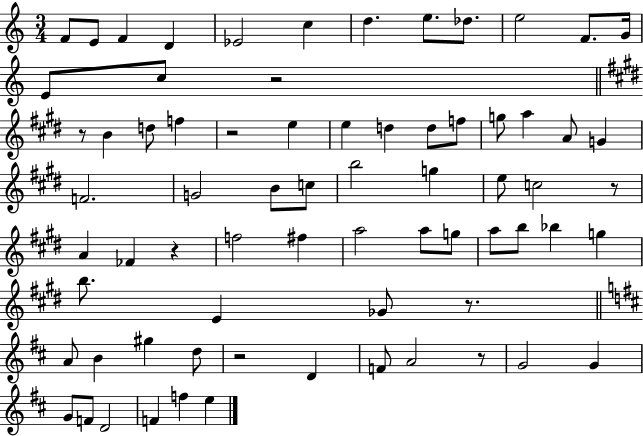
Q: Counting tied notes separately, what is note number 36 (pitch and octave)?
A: Fb4